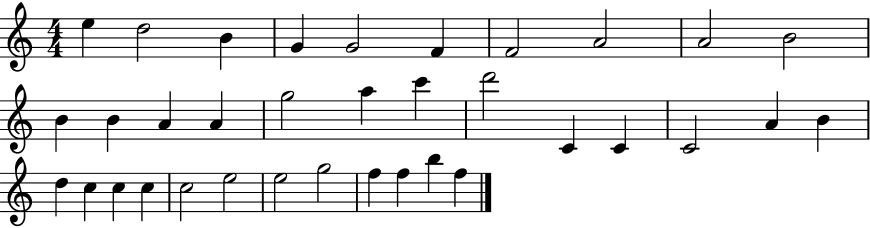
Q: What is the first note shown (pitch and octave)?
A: E5